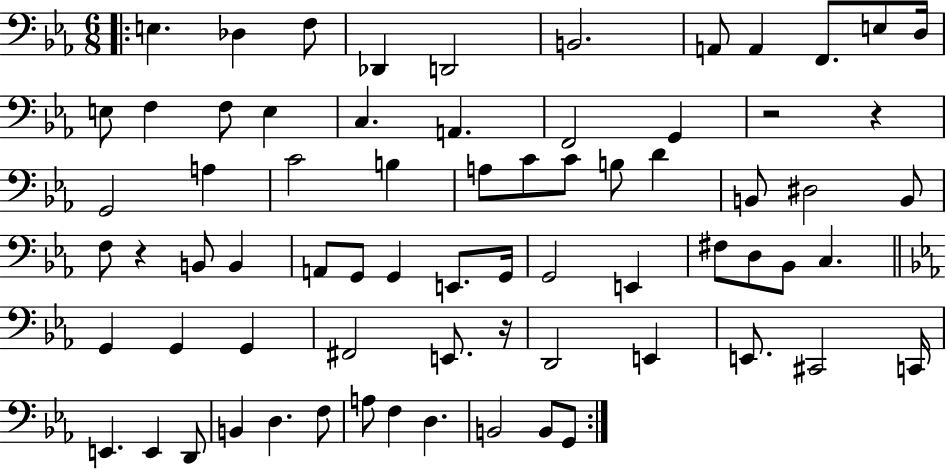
E3/q. Db3/q F3/e Db2/q D2/h B2/h. A2/e A2/q F2/e. E3/e D3/s E3/e F3/q F3/e E3/q C3/q. A2/q. F2/h G2/q R/h R/q G2/h A3/q C4/h B3/q A3/e C4/e C4/e B3/e D4/q B2/e D#3/h B2/e F3/e R/q B2/e B2/q A2/e G2/e G2/q E2/e. G2/s G2/h E2/q F#3/e D3/e Bb2/e C3/q. G2/q G2/q G2/q F#2/h E2/e. R/s D2/h E2/q E2/e. C#2/h C2/s E2/q. E2/q D2/e B2/q D3/q. F3/e A3/e F3/q D3/q. B2/h B2/e G2/e